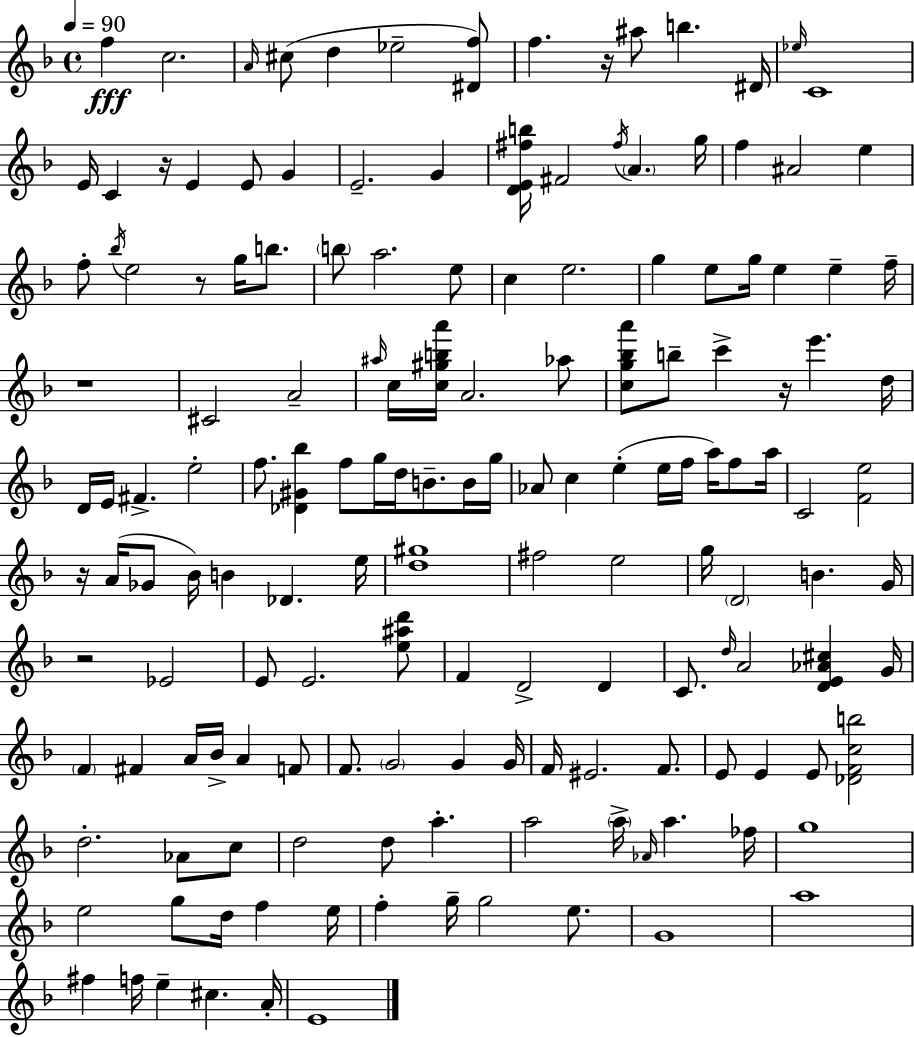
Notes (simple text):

F5/q C5/h. {A4/s} C#5/e D5/q Eb5/h [D#4,F5]/e F5/q. R/s A#5/e B5/q. D#4/s {Eb5/s} C4/w E4/s C4/q R/s E4/q E4/e G4/q E4/h. G4/q [D4,E4,F#5,B5]/s F#4/h {F#5/s} A4/q. G5/s F5/q A#4/h E5/q F5/e {Bb5/s} E5/h R/e G5/s B5/e. B5/e A5/h. E5/e C5/q E5/h. G5/q E5/e G5/s E5/q E5/q F5/s R/w C#4/h A4/h {A#5/s} C5/s [C5,G#5,B5,A6]/s A4/h. Ab5/e [C5,G5,Bb5,A6]/e B5/e C6/q R/s E6/q. D5/s D4/s E4/s F#4/q. E5/h F5/e. [Db4,G#4,Bb5]/q F5/e G5/s D5/s B4/e. B4/s G5/s Ab4/e C5/q E5/q E5/s F5/s A5/s F5/e A5/s C4/h [F4,E5]/h R/s A4/s Gb4/e Bb4/s B4/q Db4/q. E5/s [D5,G#5]/w F#5/h E5/h G5/s D4/h B4/q. G4/s R/h Eb4/h E4/e E4/h. [E5,A#5,D6]/e F4/q D4/h D4/q C4/e. {D5/s} A4/h [D4,E4,Ab4,C#5]/q G4/s F4/q F#4/q A4/s Bb4/s A4/q F4/e F4/e. G4/h G4/q G4/s F4/s E#4/h. F4/e. E4/e E4/q E4/e [Db4,F4,C5,B5]/h D5/h. Ab4/e C5/e D5/h D5/e A5/q. A5/h A5/s {Ab4/s} A5/q. Fb5/s G5/w E5/h G5/e D5/s F5/q E5/s F5/q G5/s G5/h E5/e. G4/w A5/w F#5/q F5/s E5/q C#5/q. A4/s E4/w